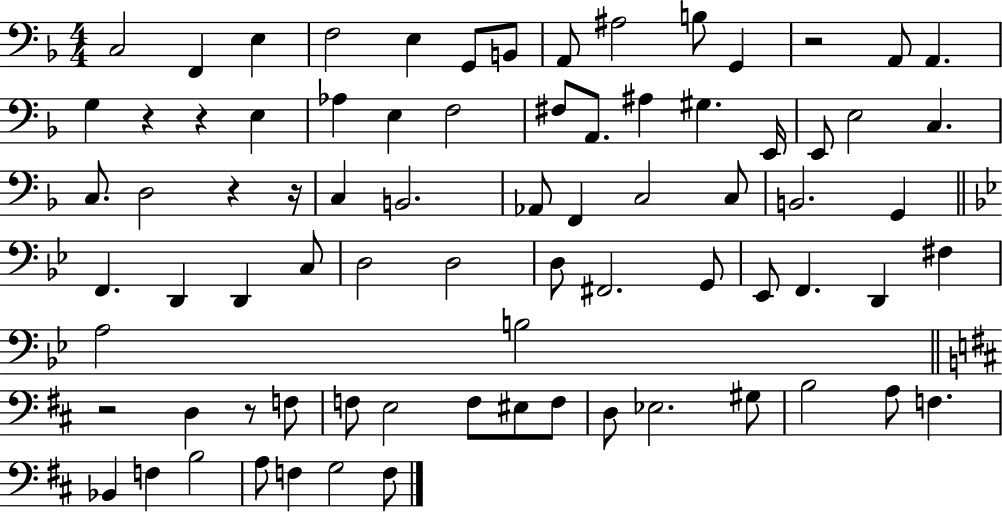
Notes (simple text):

C3/h F2/q E3/q F3/h E3/q G2/e B2/e A2/e A#3/h B3/e G2/q R/h A2/e A2/q. G3/q R/q R/q E3/q Ab3/q E3/q F3/h F#3/e A2/e. A#3/q G#3/q. E2/s E2/e E3/h C3/q. C3/e. D3/h R/q R/s C3/q B2/h. Ab2/e F2/q C3/h C3/e B2/h. G2/q F2/q. D2/q D2/q C3/e D3/h D3/h D3/e F#2/h. G2/e Eb2/e F2/q. D2/q F#3/q A3/h B3/h R/h D3/q R/e F3/e F3/e E3/h F3/e E#3/e F3/e D3/e Eb3/h. G#3/e B3/h A3/e F3/q. Bb2/q F3/q B3/h A3/e F3/q G3/h F3/e